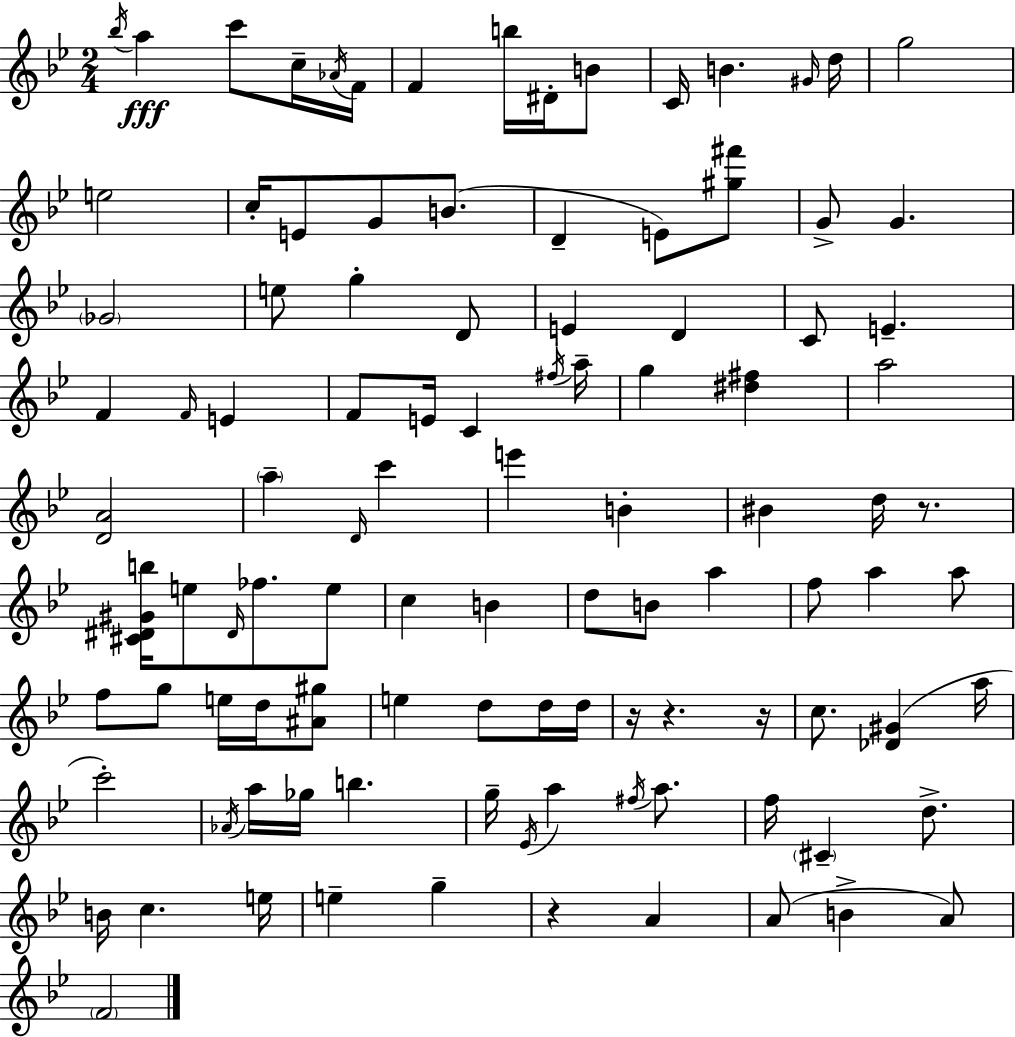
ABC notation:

X:1
T:
M:2/4
L:1/8
K:Gm
{/b/2} !fff!a2 c' !tenuto!c/2 {/_A/2} F/2 | F2 =b/2 .^D/2 =B | C/2 =B3 {^G/2} d/2 | g4 |
=e4 | .c/2 =E G (=B3/2 | !tenuto!D2 =E) [^g^f'] | !accent!G G3 |
_G4 | =e .g2 D | =E2 D2 | C !tenuto!=E3 |
F2 {F/2} =E2 | F =E/2 C2 {/^f/2} !tenuto!a/2 | g2 [^d^f]2 | a4 |
[DA]4 | !tenuto!a2 {D/2} c'2 | =e'2 .=B2 | ^B2 d/2 z3/2 |
[^C^D^G=b]/2 =e {^D/2} _f3/2 =e | c2 =B2 | d =B a2 | f a2 a |
f g =e/2 d/2 [^A^g] | =e2 d d/2 d/2 | z/2 z3 z/2 | c3/2 ([_D^G]2 a/2 |
.c'4) | {/_A/2} =a/2 _g/2 =b3 | !tenuto!g/2 {/E/2} a2 {/^f/2} a3/2 | f/2 !tenuto!^C2 !accent!d3/2 |
=B/2 c3 =e/2 | !tenuto!=e2 !tenuto!g2 | z2 A2 | (A !accent!=B2 A) |
F4 |]